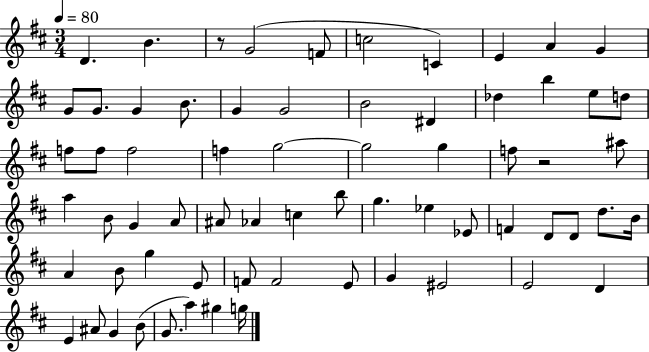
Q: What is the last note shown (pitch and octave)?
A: G5